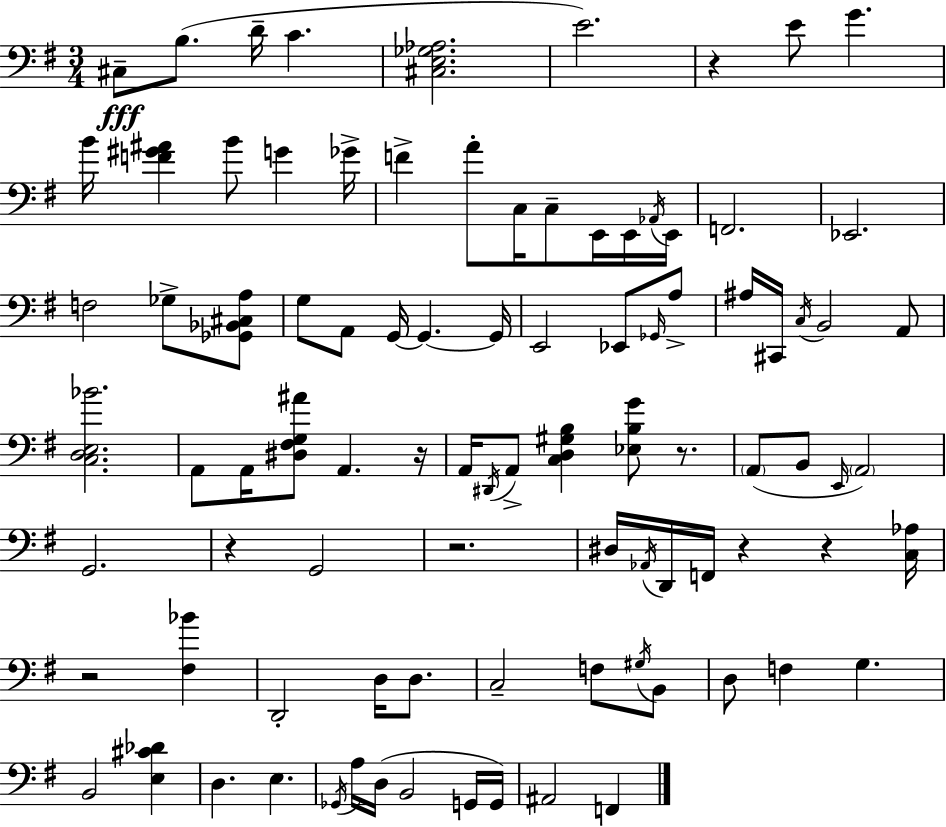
X:1
T:
M:3/4
L:1/8
K:G clef=bass
!fff!!tenuto!^C, (B,3/2 !tenuto!D/2 =C3 | [^C,E,_G,_A,]6 | E6) | z2 E G3 |
B/2 [=F^G^A]2 B =G2 !accent!_G/2 | !accent!=F2 .A C,/2 !tenuto!C, E,,/2 E,,/2 {/_A,,/2} E,,/2 | =F,,6 | _E,,6 |
=F,4 !accent!_G, [_G,,_B,,^C,A,] | G, A,, G,,/2- G,,3- G,,/2 | E,,4 _E,, {_G,,/2} !accent!A, | ^A,/2 ^C,,/2 {/=C,/2} B,,4 =A,, |
[C,D,E,_B]6 | A,, A,,/2 [^D,F,G,^A] =A,,3 z/2 | A,,/2 {/^D,,/2} !accent!A,, [C,=D,^G,B,]2 [_E,B,=G] z3/2 | (A,, B,, {E,,/2} A,,4) |
G,,6 | z2 G,,4 | z6 | ^D,/2 {/_A,,/2} =D,,/2 =F,,/2 z2 z2 [C,_A,]/2 |
z4 [F,_B]2 | .D,,4 D,/2 D,3/2 | !tenuto!C,4 =F, {/^G,/2} B,, | D, =F,2 G,3 |
B,,4 [E,^C_D]2 | D,3 E,3 | {/_G,,/2} A,/2 (D,/2 B,,4 =G,,/2 =G,,/2) | ^A,,4 =F,,2 |]